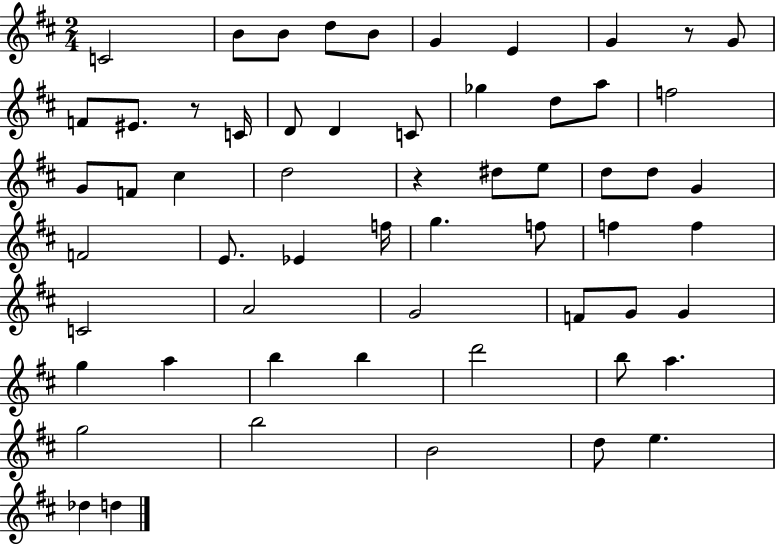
X:1
T:
M:2/4
L:1/8
K:D
=C4 | B B d B | G2 E2 | G2 z G |
=F ^E3/2 z =C/2 | D D2 =C | _g2 d a | =f4 |
G =F c2 | d4 | z2 ^d e | d d G2 |
=F4 | E3/2 _E2 =f/2 | g3 =f | =f2 =f2 |
=C4 | A4 | G4 | =F G G2 |
g2 a2 | b2 b2 | d'4 | b a3 |
g4 | b4 | B4 | d e3 |
_d2 =d2 |]